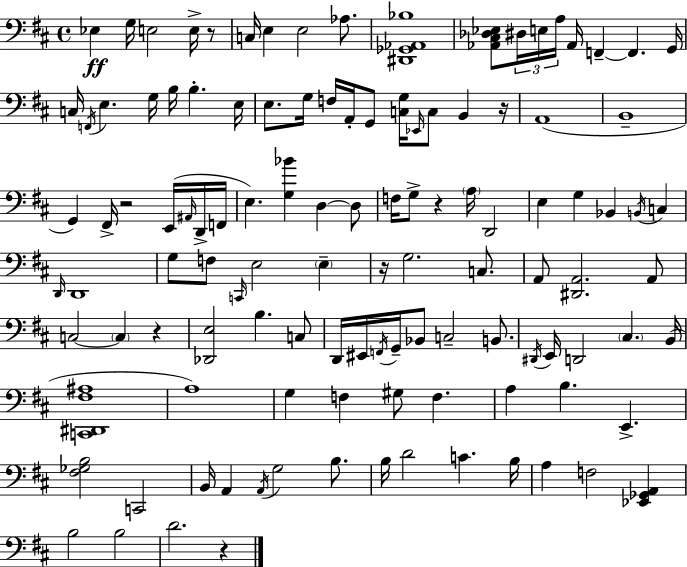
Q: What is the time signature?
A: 4/4